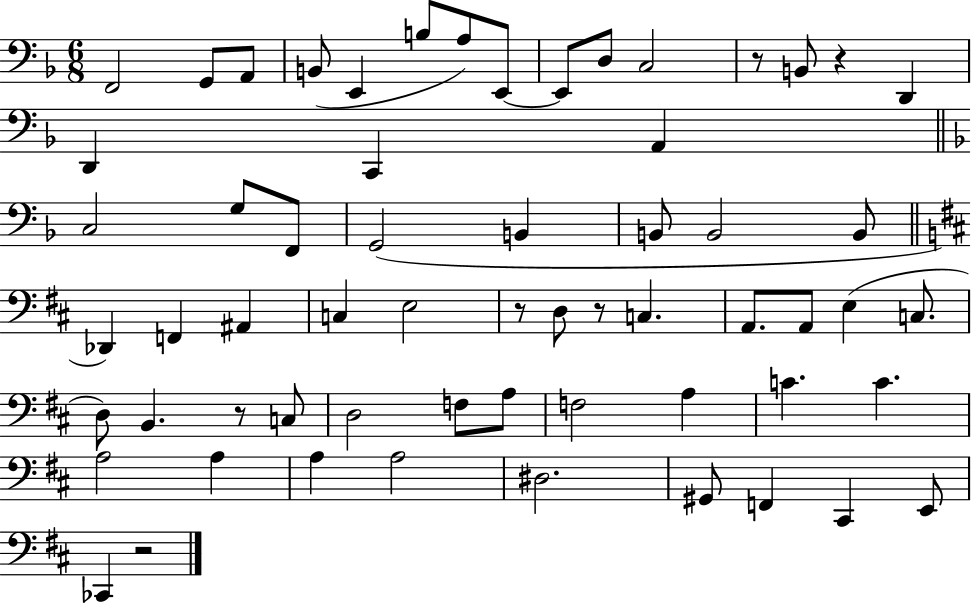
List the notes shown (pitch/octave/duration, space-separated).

F2/h G2/e A2/e B2/e E2/q B3/e A3/e E2/e E2/e D3/e C3/h R/e B2/e R/q D2/q D2/q C2/q A2/q C3/h G3/e F2/e G2/h B2/q B2/e B2/h B2/e Db2/q F2/q A#2/q C3/q E3/h R/e D3/e R/e C3/q. A2/e. A2/e E3/q C3/e. D3/e B2/q. R/e C3/e D3/h F3/e A3/e F3/h A3/q C4/q. C4/q. A3/h A3/q A3/q A3/h D#3/h. G#2/e F2/q C#2/q E2/e Cb2/q R/h